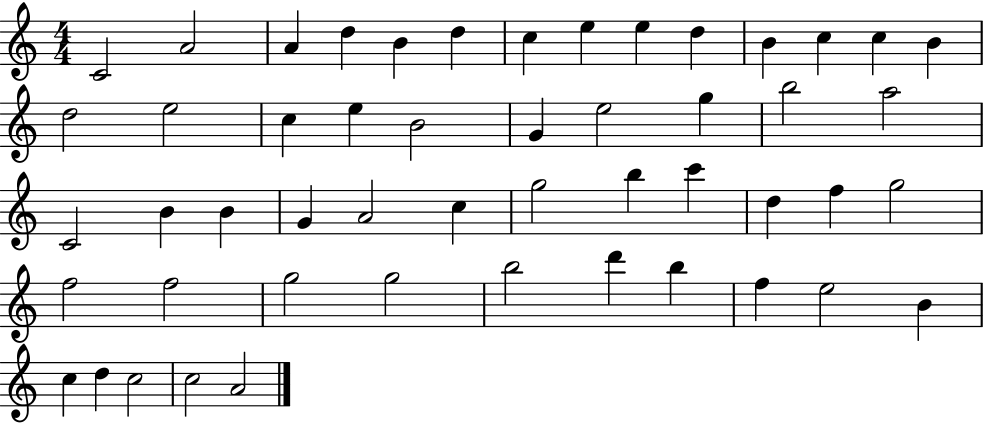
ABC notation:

X:1
T:
M:4/4
L:1/8
K:C
C4 A4 | A2 d2 B2 d2 | c2 e2 e2 d2 | B2 c2 c2 B2 |
d4 e4 | c2 e2 B4 | G2 e4 g2 | b4 a4 |
C4 B2 B2 | G2 A4 c2 | g4 b2 c'2 | d2 f2 g4 |
f4 f4 | g4 g4 | b4 d'2 b2 | f2 e4 B2 |
c2 d2 c4 | c4 A4 |]